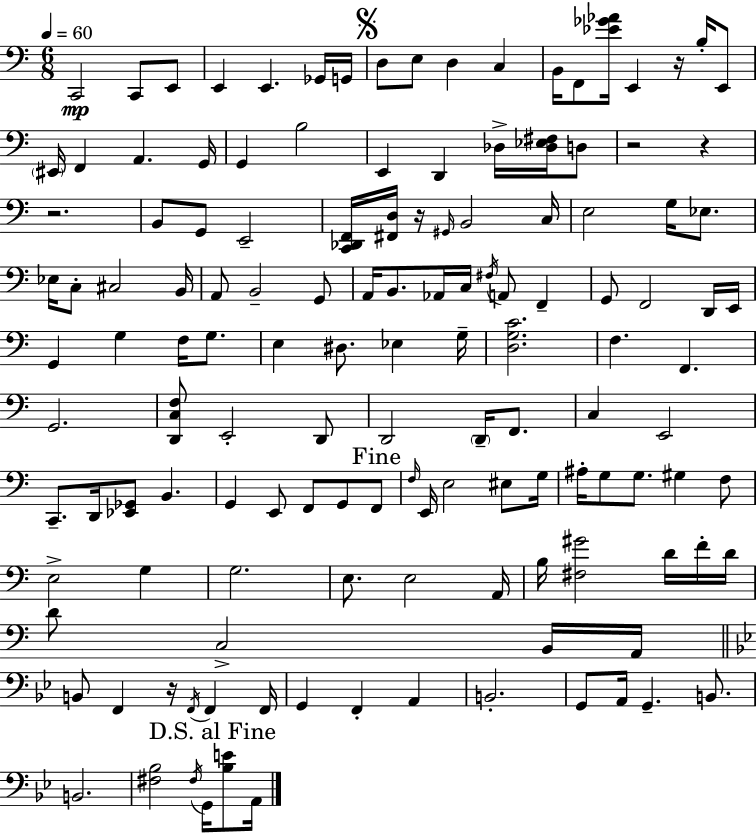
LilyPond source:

{
  \clef bass
  \numericTimeSignature
  \time 6/8
  \key a \minor
  \tempo 4 = 60
  c,2\mp c,8 e,8 | e,4 e,4. ges,16 g,16 | \mark \markup { \musicglyph "scripts.segno" } d8 e8 d4 c4 | b,16 f,8 <ees' ges' aes'>16 e,4 r16 b16-. e,8 | \break \parenthesize eis,16 f,4 a,4. g,16 | g,4 b2 | e,4 d,4 des16-> <des ees fis>16 d8 | r2 r4 | \break r2. | b,8 g,8 e,2-- | <c, des, f,>16 <fis, d>16 r16 \grace { gis,16 } b,2 c16 | e2 g16 ees8. | \break ees16 c8-. cis2 b,16 | a,8 b,2-- g,8 | a,16 b,8. aes,16 c16 \acciaccatura { fis16 } a,8 f,4-- | g,8 f,2 d,16 e,16 | \break g,4 g4 f16 g8. | e4 dis8. ees4 g16-- | <d g c'>2. | f4. f,4. | \break g,2. | <d, c f>8 e,2-. d,8 | d,2 \parenthesize d,16-- f,8. | c4 e,2 | \break c,8.-- d,16 <ees, ges,>8 b,4. | g,4 e,8 f,8 g,8 f,8 | \once \override Score.RehearsalMark.break-visibility = #begin-of-line-invisible \once \override Score.RehearsalMark.self-alignment-X = #RIGHT \mark "Fine" \grace { f16 } e,16 e2 eis8 g16 | ais16-. g8 g8. gis4 f8 | \break e2-> g4 | g2. | e8. e2 a,16 | b16 <fis gis'>2 d'16 f'16-. d'16 | \break d'8 c2-> b,16 a,16 | \bar "||" \break \key g \minor b,8 f,4 r16 \acciaccatura { f,16 } f,4 f,16 | g,4 f,4-. a,4 | b,2.-. | g,8 a,16 g,4.-- b,8. | \break b,2. | <fis bes>2 \acciaccatura { fis16 } g,16 <bes e'>8 a,16 | \once \override Score.RehearsalMark.break-visibility = #begin-of-line-invisible \once \override Score.RehearsalMark.self-alignment-X = #RIGHT \mark "D.S. al Fine" \bar "|."
}